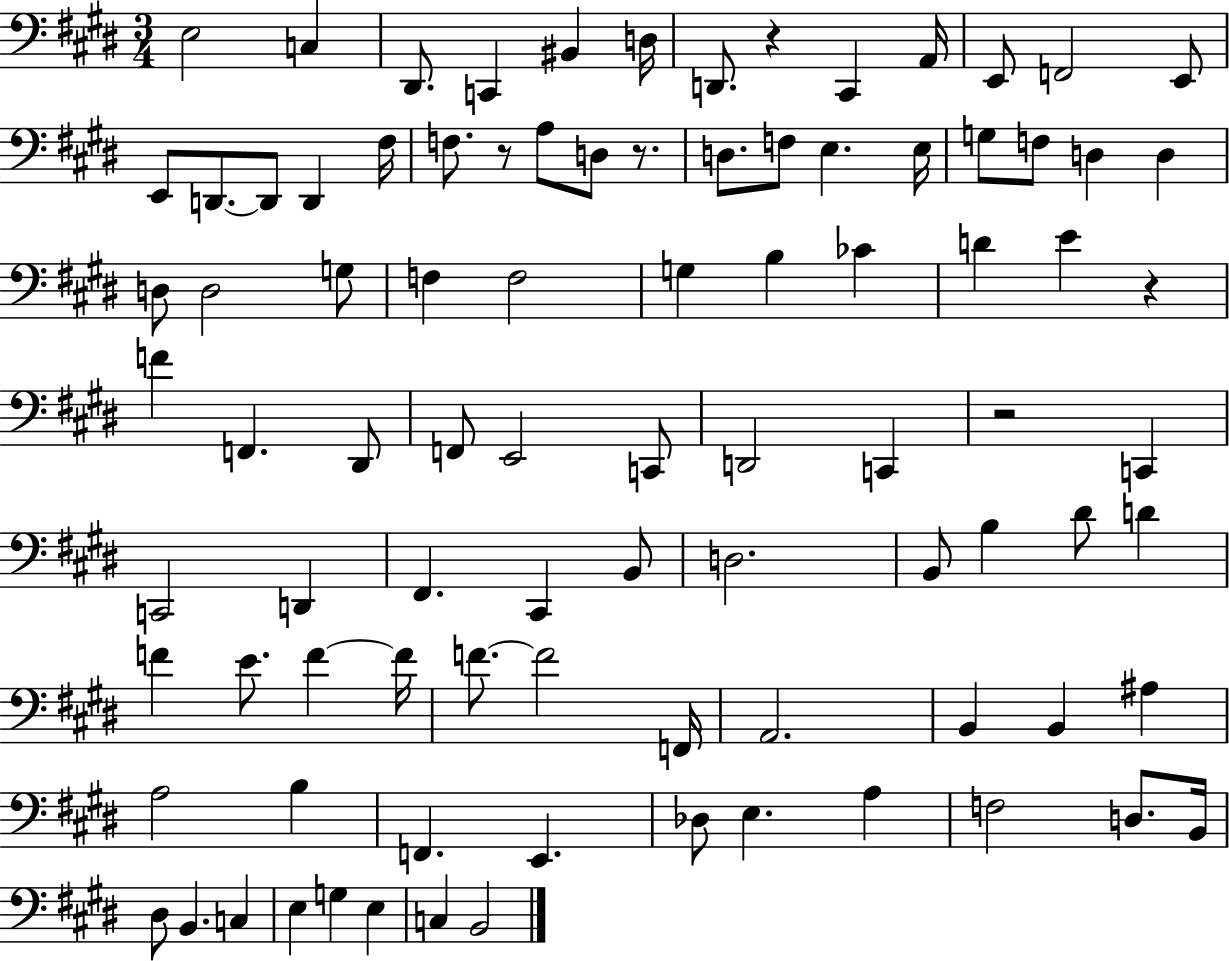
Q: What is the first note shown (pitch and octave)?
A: E3